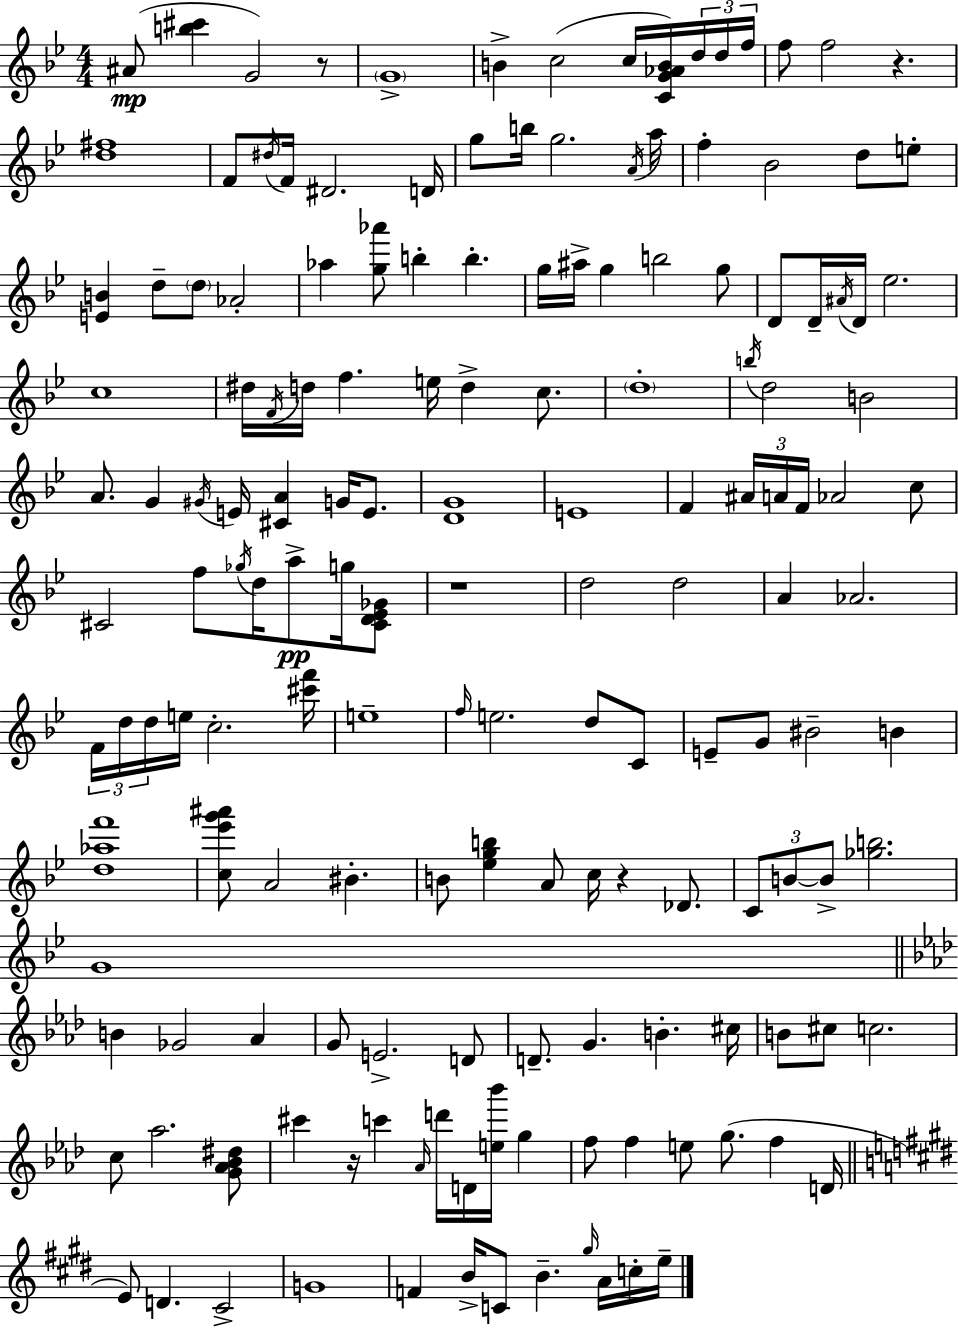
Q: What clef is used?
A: treble